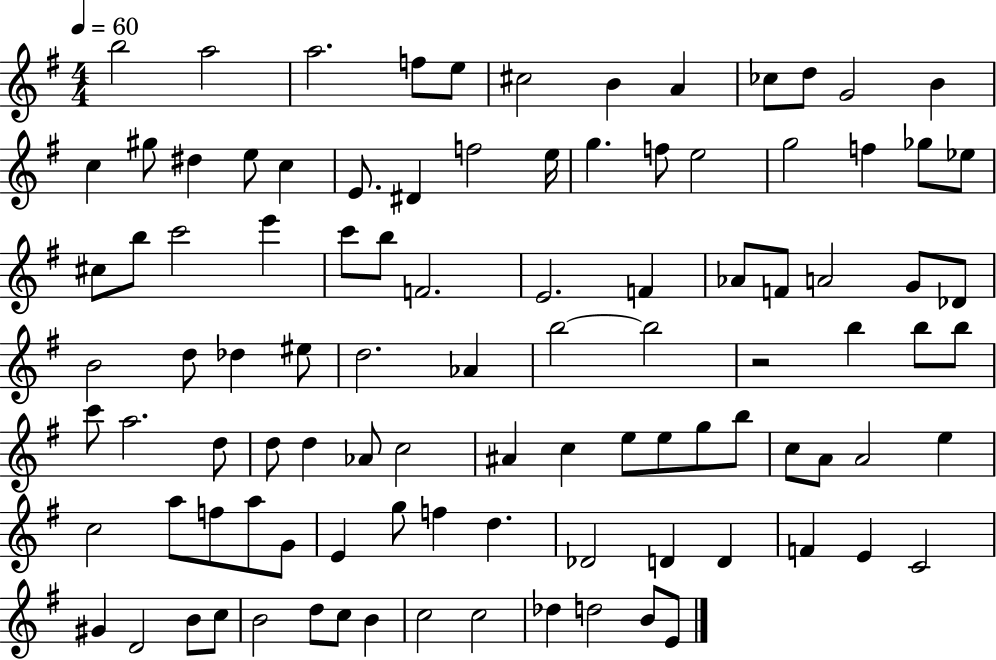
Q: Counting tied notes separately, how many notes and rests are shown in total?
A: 100